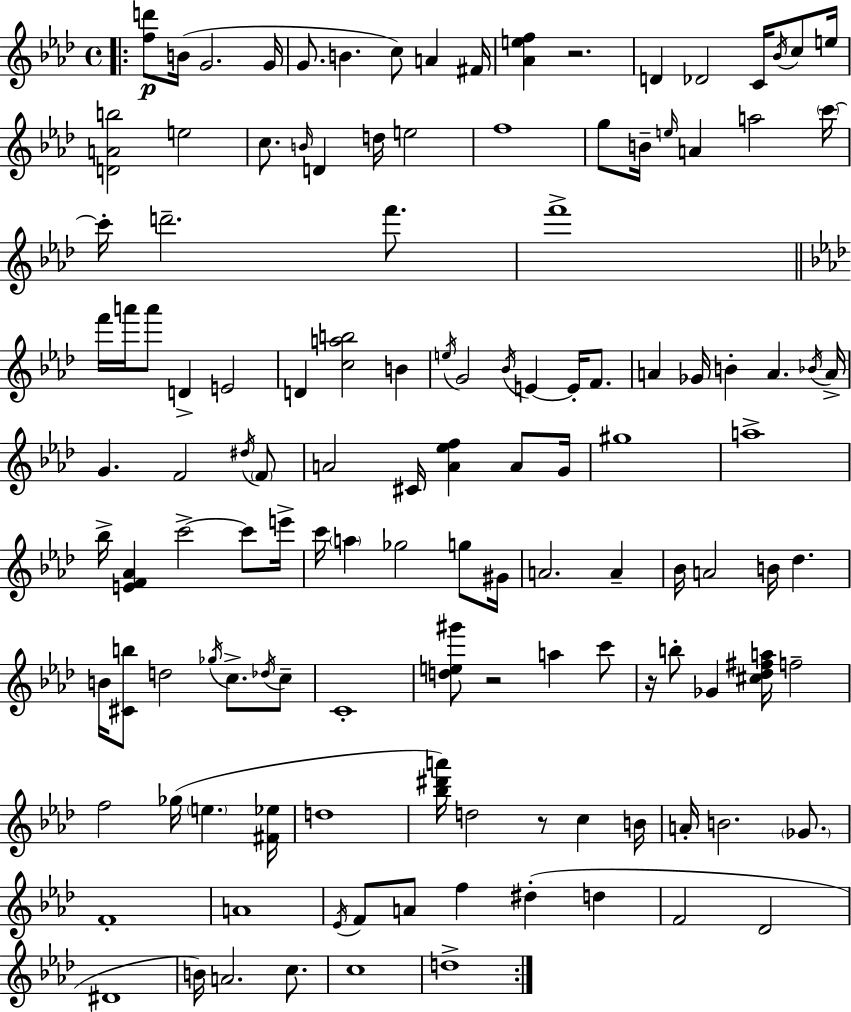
{
  \clef treble
  \time 4/4
  \defaultTimeSignature
  \key f \minor
  \repeat volta 2 { \bar ".|:" <f'' d'''>8\p b'16( g'2. g'16 | g'8. b'4. c''8) a'4 fis'16 | <aes' e'' f''>4 r2. | d'4 des'2 c'16 \acciaccatura { bes'16 } c''8 e''16 | \break <d' a' b''>2 e''2 | c''8. \grace { b'16 } d'4 d''16 e''2 | f''1 | g''8 b'16-- \grace { e''16 } a'4 a''2 \parenthesize c'''16~ | \break c'''16-. d'''2.-- f'''8. | f'''1-> | \bar "||" \break \key aes \major f'''16 a'''16 a'''8 d'4-> e'2 | d'4 <c'' a'' b''>2 b'4 | \acciaccatura { e''16 } g'2 \acciaccatura { bes'16 } e'4~ e'16-. f'8. | a'4 ges'16 b'4-. a'4. \acciaccatura { bes'16 } a'16-> | \break g'4. f'2 \acciaccatura { dis''16 } \parenthesize f'8 | a'2 cis'16 <a' ees'' f''>4 a'8 g'16 | gis''1 | a''1-> | \break bes''16-> <e' f' aes'>4 c'''2->~ c'''8 e'''16-> | c'''16 \parenthesize a''4 ges''2 g''8 gis'16 | a'2. a'4-- | bes'16 a'2 b'16 des''4. | \break b'16 <cis' b''>8 d''2 \acciaccatura { ges''16 } c''8.-> \acciaccatura { des''16 } c''8-- | c'1-. | <d'' e'' gis'''>8 r2 a''4 c'''8 | r16 b''8-. ges'4 <cis'' des'' fis'' a''>16 f''2-- | \break f''2 ges''16( \parenthesize e''4. <fis' ees''>16 | d''1 | <bes'' dis''' a'''>16) d''2 r8 c''4 b'16 | a'16-. b'2. \parenthesize ges'8. | \break f'1-. | a'1 | \acciaccatura { ees'16 } f'8 a'8 f''4 dis''4-.( d''4 | f'2 des'2 | \break dis'1 | b'16) a'2. c''8. | c''1 | d''1-> | \break }
}